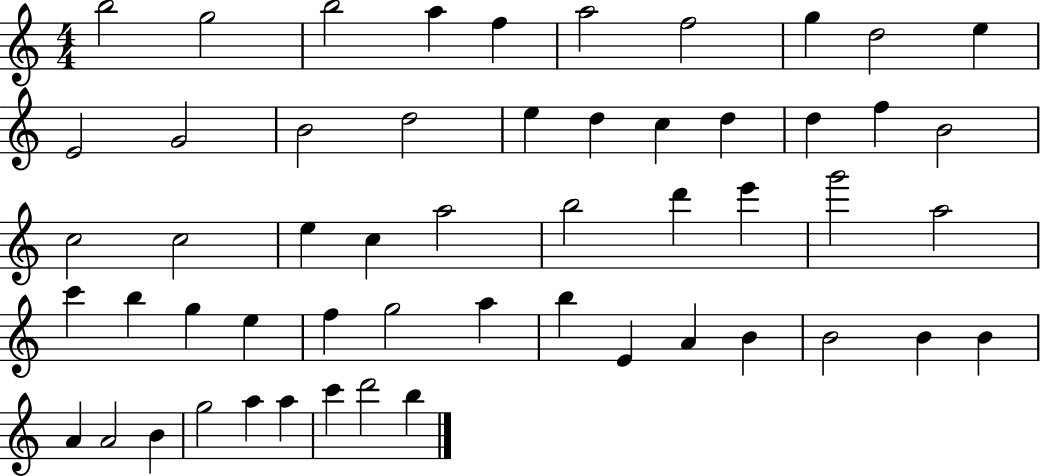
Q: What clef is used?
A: treble